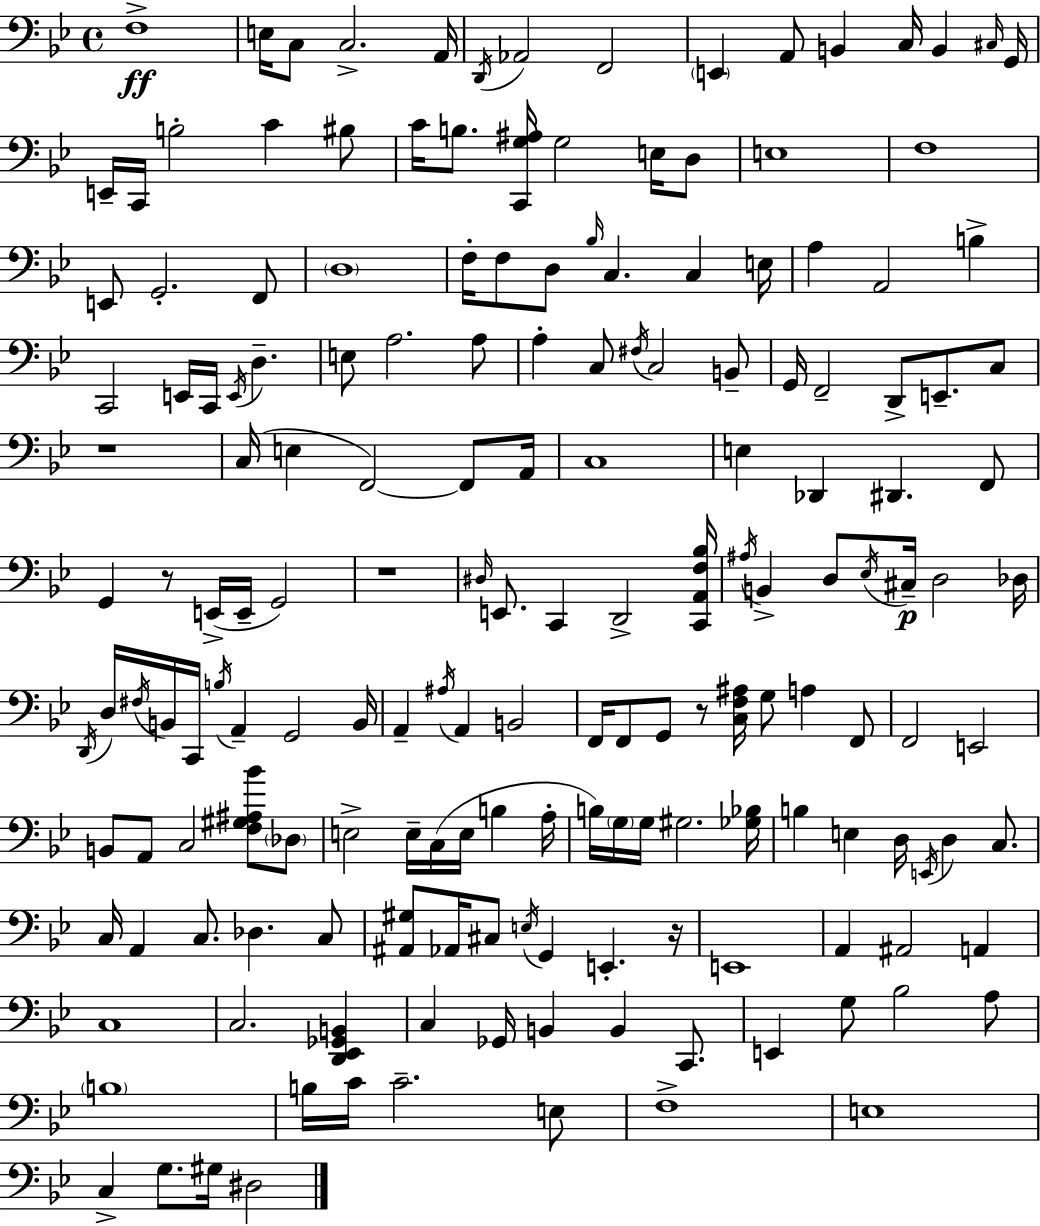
F3/w E3/s C3/e C3/h. A2/s {D2/s} Ab2/h F2/h E2/q A2/e B2/q C3/s B2/q {C#3/s} G2/s E2/s C2/s B3/h C4/q B#3/e C4/s B3/e. [C2,G3,A#3]/s G3/h E3/s D3/e E3/w F3/w E2/e G2/h. F2/e D3/w F3/s F3/e D3/e {Bb3/s} C3/q. C3/q E3/s A3/q A2/h B3/q C2/h E2/s C2/s {E2/s} D3/q. E3/e A3/h. A3/e A3/q C3/e {F#3/s} C3/h B2/e G2/s F2/h D2/e E2/e. C3/e R/w C3/s E3/q F2/h F2/e A2/s C3/w E3/q Db2/q D#2/q. F2/e G2/q R/e E2/s E2/s G2/h R/w {D#3/s} E2/e. C2/q D2/h [C2,A2,F3,Bb3]/s {A#3/s} B2/q D3/e {Eb3/s} C#3/s D3/h Db3/s {D2/s} D3/s {F#3/s} B2/s C2/s {B3/s} A2/q G2/h B2/s A2/q {A#3/s} A2/q B2/h F2/s F2/e G2/e R/e [C3,F3,A#3]/s G3/e A3/q F2/e F2/h E2/h B2/e A2/e C3/h [F3,G#3,A#3,Bb4]/e Db3/e E3/h E3/s C3/s E3/s B3/q A3/s B3/s G3/s G3/s G#3/h. [Gb3,Bb3]/s B3/q E3/q D3/s {E2/s} D3/q C3/e. C3/s A2/q C3/e. Db3/q. C3/e [A#2,G#3]/e Ab2/s C#3/e {E3/s} G2/q E2/q. R/s E2/w A2/q A#2/h A2/q C3/w C3/h. [D2,Eb2,Gb2,B2]/q C3/q Gb2/s B2/q B2/q C2/e. E2/q G3/e Bb3/h A3/e B3/w B3/s C4/s C4/h. E3/e F3/w E3/w C3/q G3/e. G#3/s D#3/h